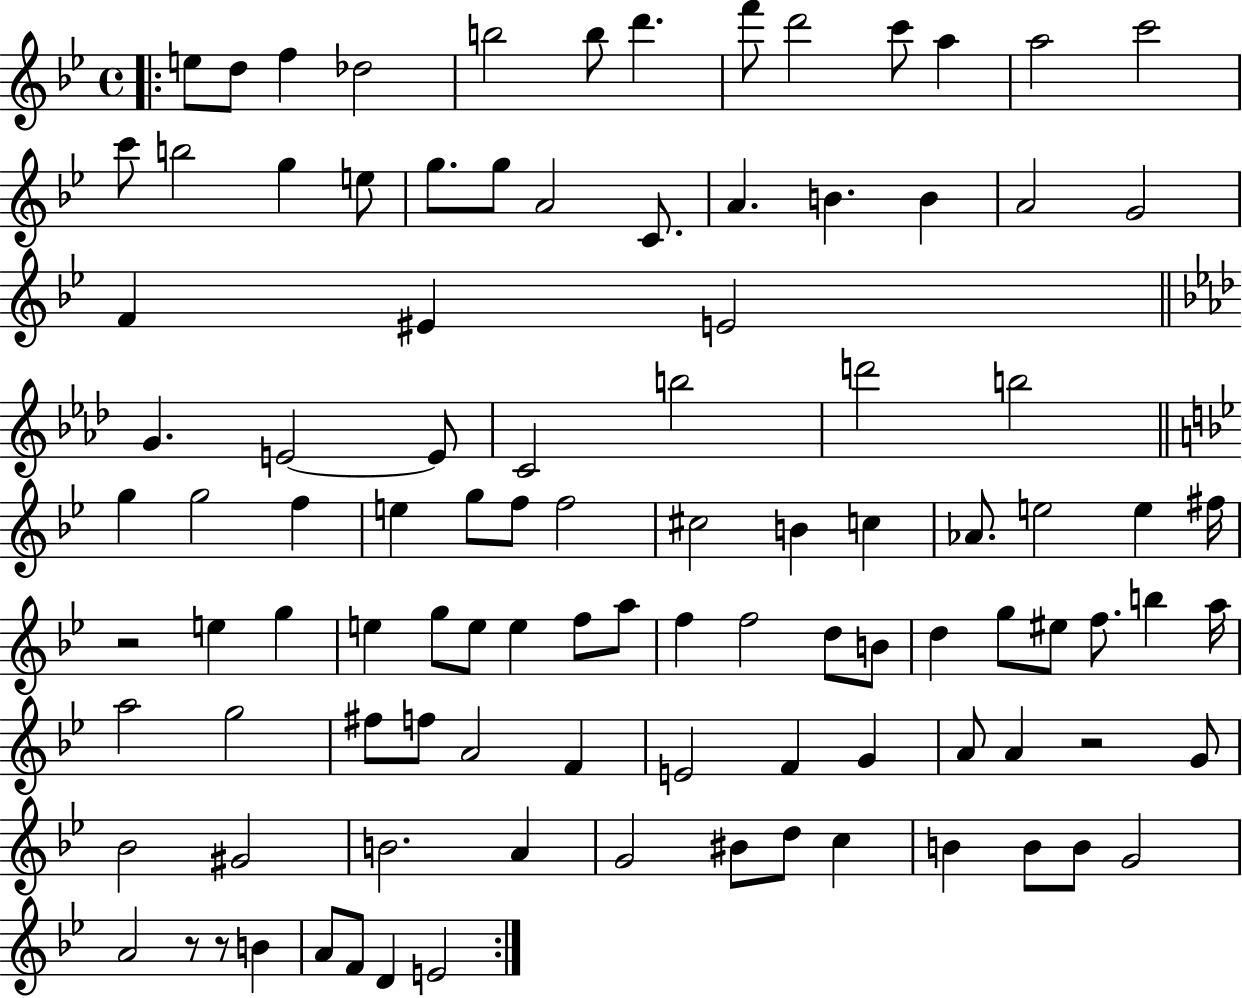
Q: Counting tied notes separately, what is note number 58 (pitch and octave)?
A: A5